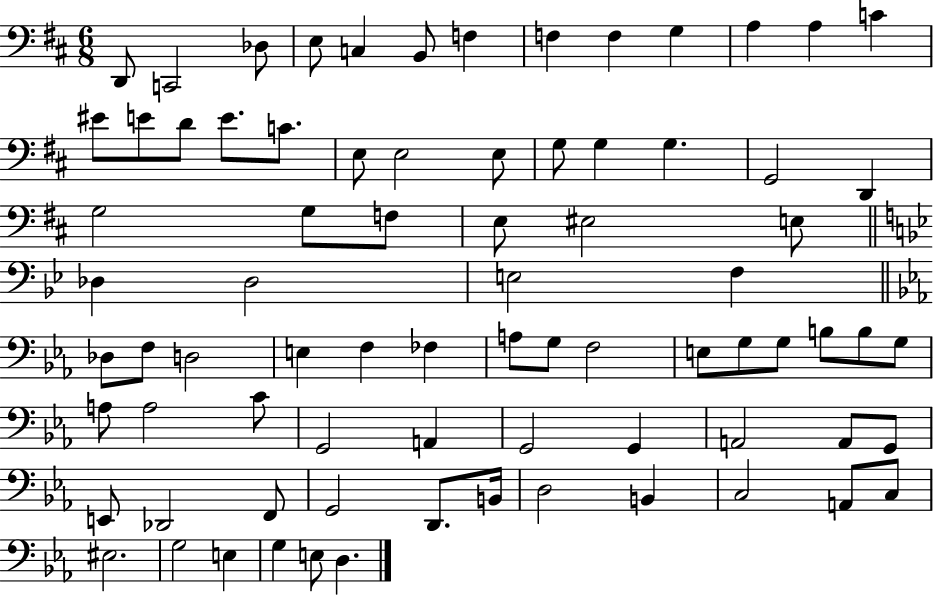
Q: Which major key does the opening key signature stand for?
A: D major